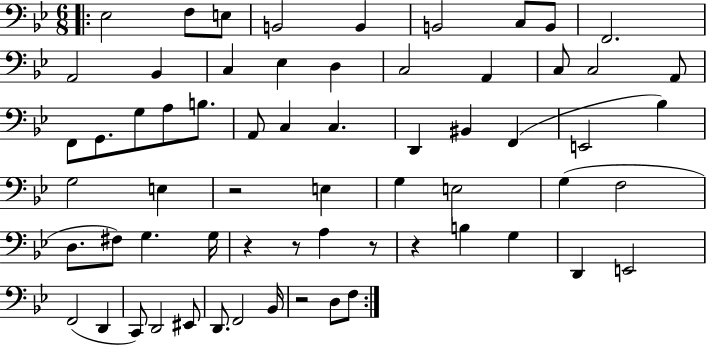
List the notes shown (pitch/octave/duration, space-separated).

Eb3/h F3/e E3/e B2/h B2/q B2/h C3/e B2/e F2/h. A2/h Bb2/q C3/q Eb3/q D3/q C3/h A2/q C3/e C3/h A2/e F2/e G2/e. G3/e A3/e B3/e. A2/e C3/q C3/q. D2/q B#2/q F2/q E2/h Bb3/q G3/h E3/q R/h E3/q G3/q E3/h G3/q F3/h D3/e. F#3/e G3/q. G3/s R/q R/e A3/q R/e R/q B3/q G3/q D2/q E2/h F2/h D2/q C2/e D2/h E#2/e D2/e. F2/h Bb2/s R/h D3/e F3/e